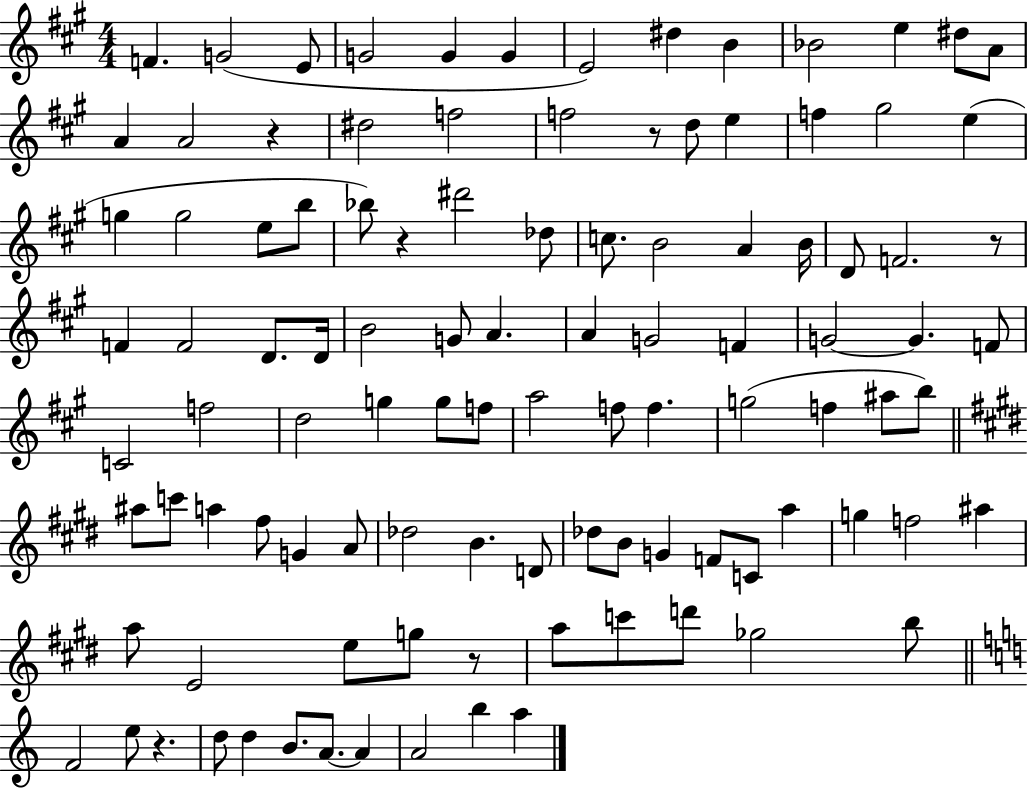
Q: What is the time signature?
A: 4/4